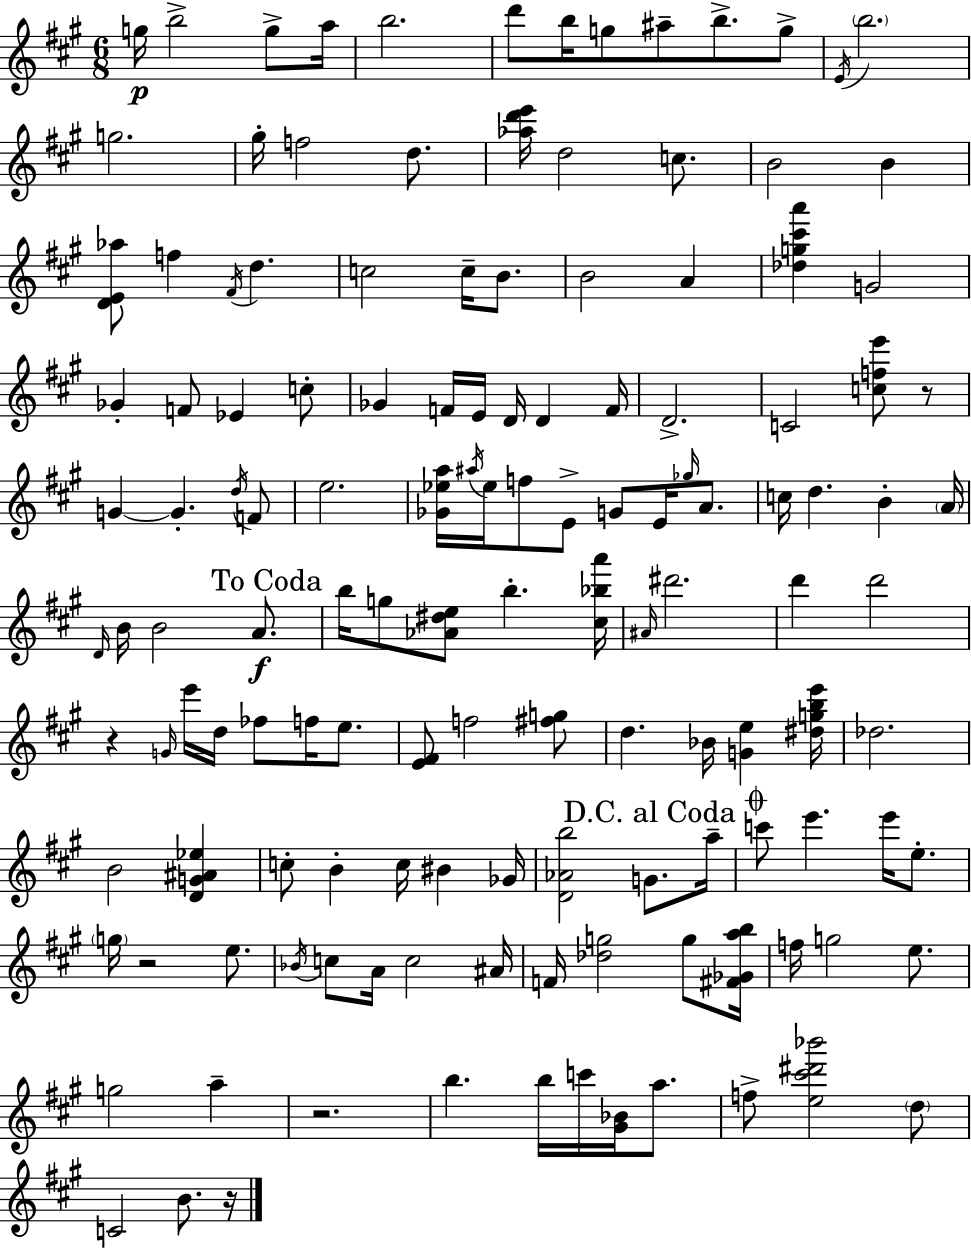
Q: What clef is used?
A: treble